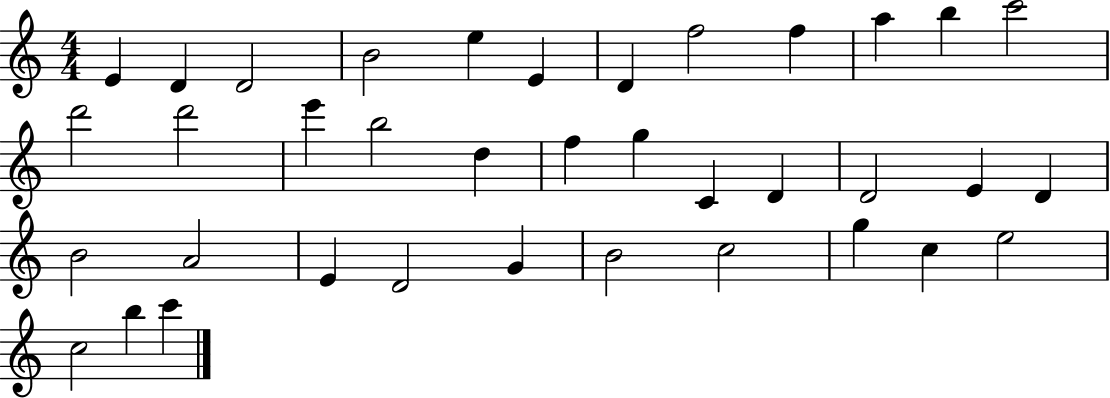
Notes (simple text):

E4/q D4/q D4/h B4/h E5/q E4/q D4/q F5/h F5/q A5/q B5/q C6/h D6/h D6/h E6/q B5/h D5/q F5/q G5/q C4/q D4/q D4/h E4/q D4/q B4/h A4/h E4/q D4/h G4/q B4/h C5/h G5/q C5/q E5/h C5/h B5/q C6/q